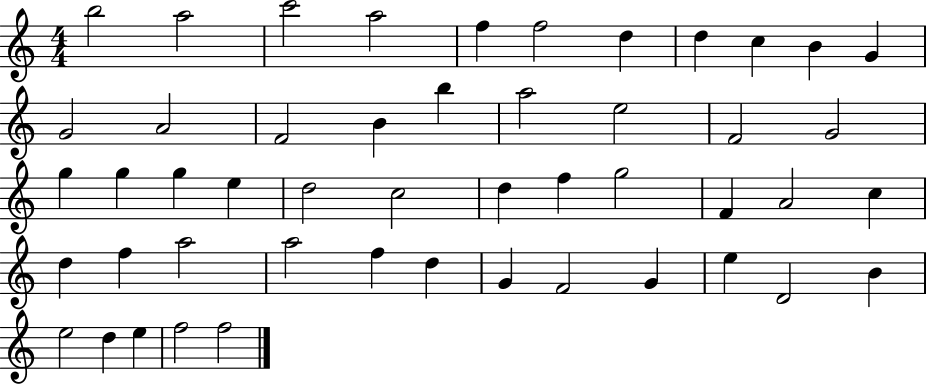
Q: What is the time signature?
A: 4/4